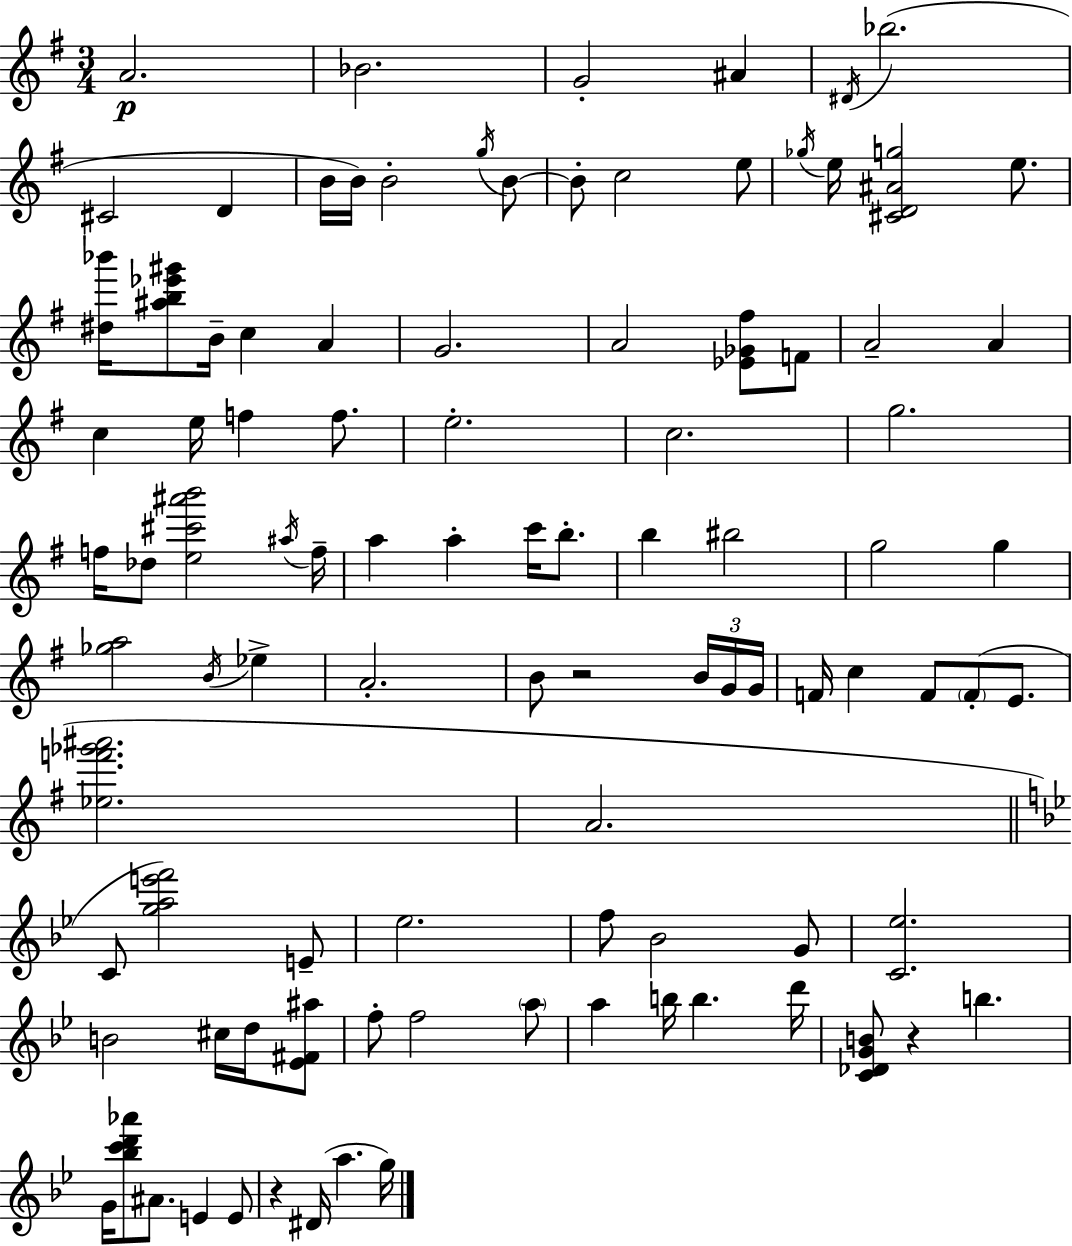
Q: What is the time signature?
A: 3/4